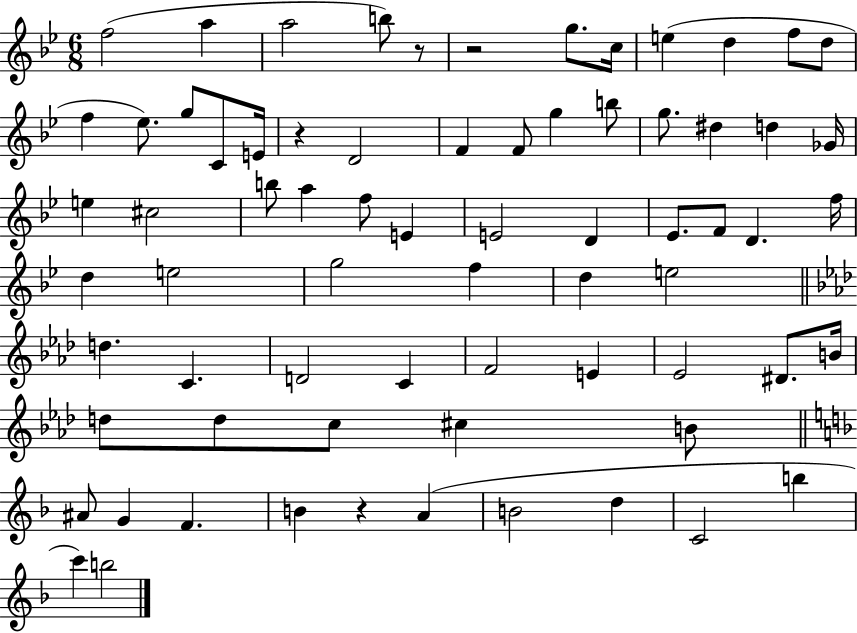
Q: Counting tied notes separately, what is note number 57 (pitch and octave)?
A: A#4